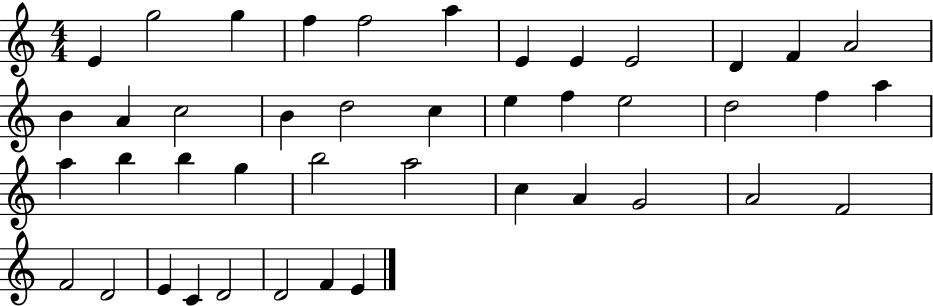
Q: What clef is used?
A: treble